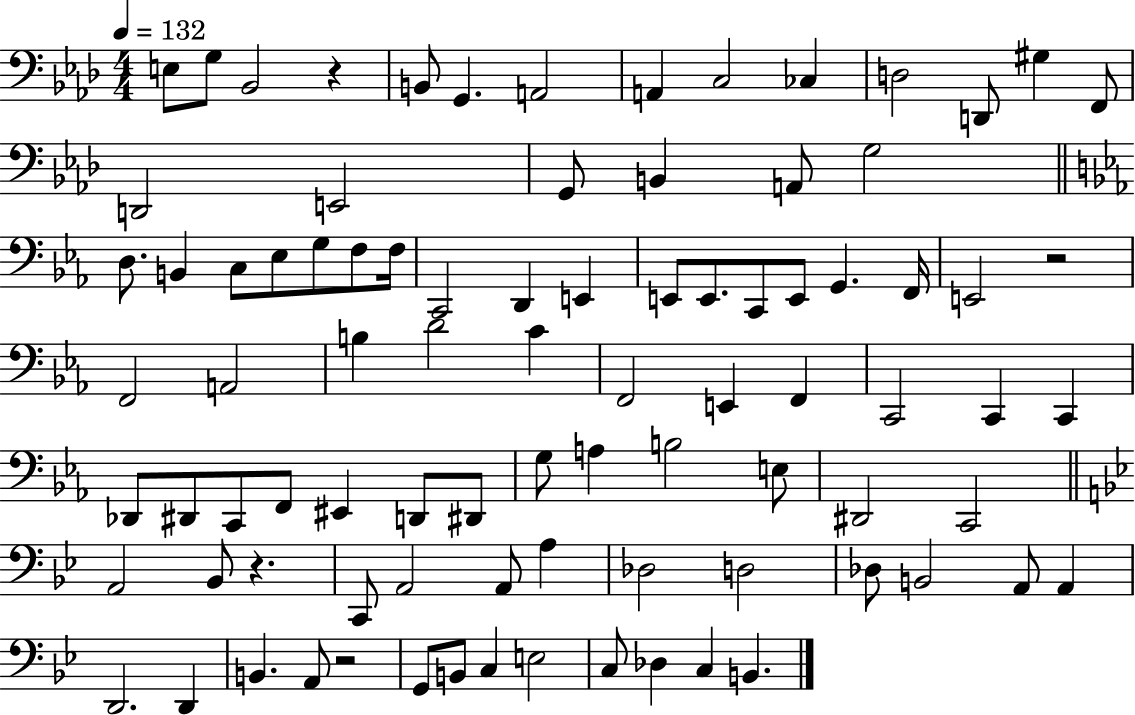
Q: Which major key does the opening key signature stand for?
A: Ab major